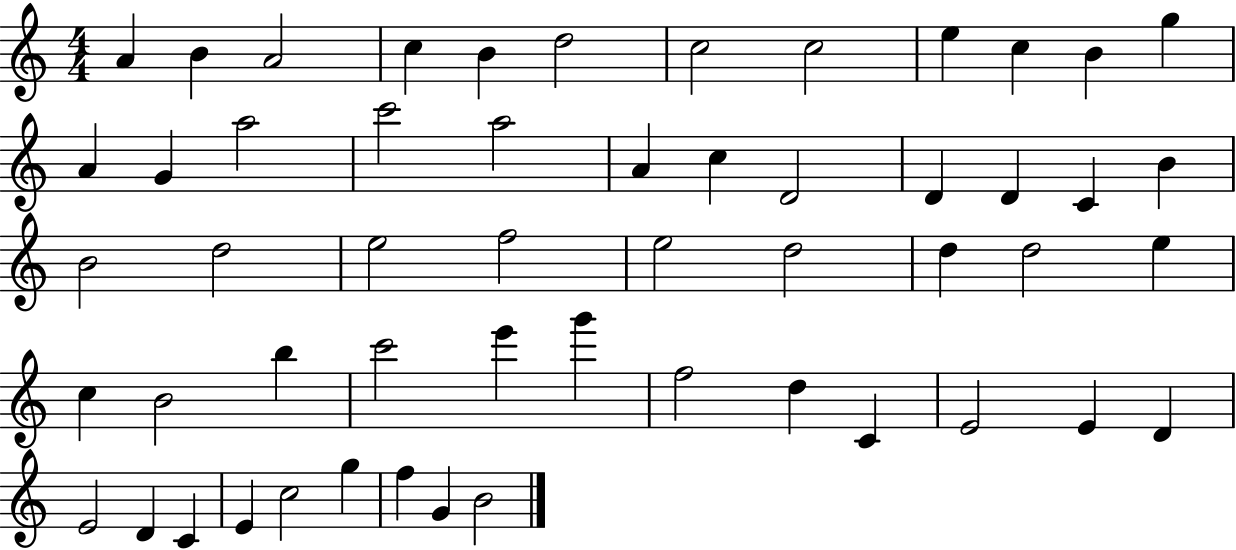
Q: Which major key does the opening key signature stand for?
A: C major